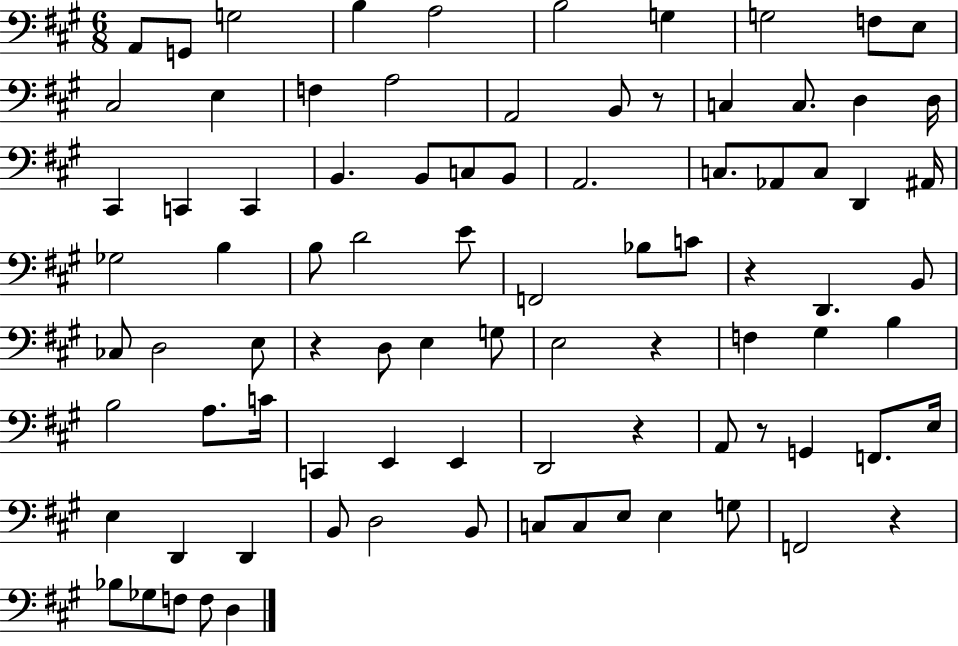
A2/e G2/e G3/h B3/q A3/h B3/h G3/q G3/h F3/e E3/e C#3/h E3/q F3/q A3/h A2/h B2/e R/e C3/q C3/e. D3/q D3/s C#2/q C2/q C2/q B2/q. B2/e C3/e B2/e A2/h. C3/e. Ab2/e C3/e D2/q A#2/s Gb3/h B3/q B3/e D4/h E4/e F2/h Bb3/e C4/e R/q D2/q. B2/e Cb3/e D3/h E3/e R/q D3/e E3/q G3/e E3/h R/q F3/q G#3/q B3/q B3/h A3/e. C4/s C2/q E2/q E2/q D2/h R/q A2/e R/e G2/q F2/e. E3/s E3/q D2/q D2/q B2/e D3/h B2/e C3/e C3/e E3/e E3/q G3/e F2/h R/q Bb3/e Gb3/e F3/e F3/e D3/q